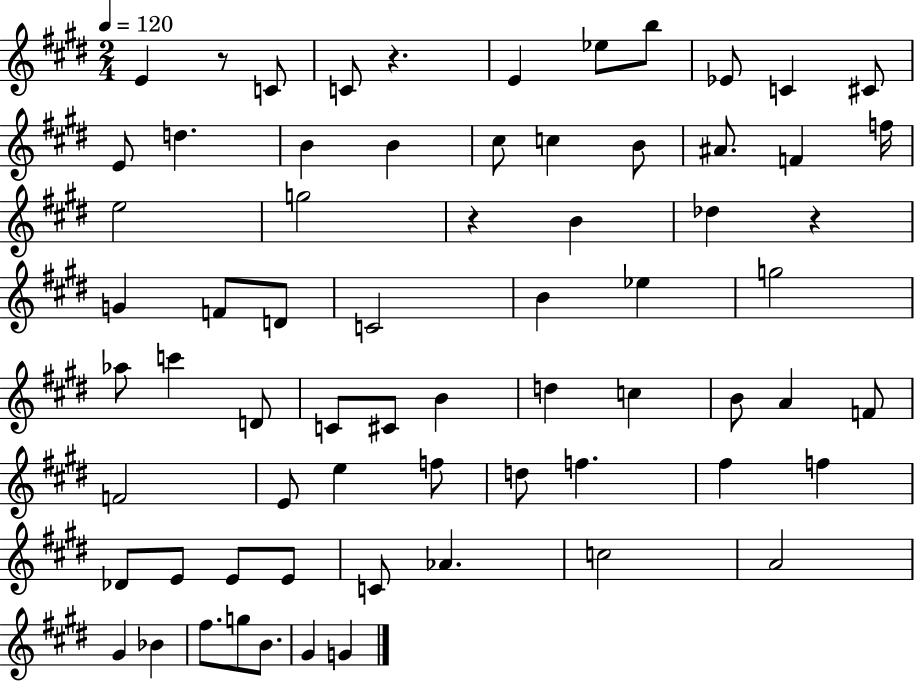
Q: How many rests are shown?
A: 4